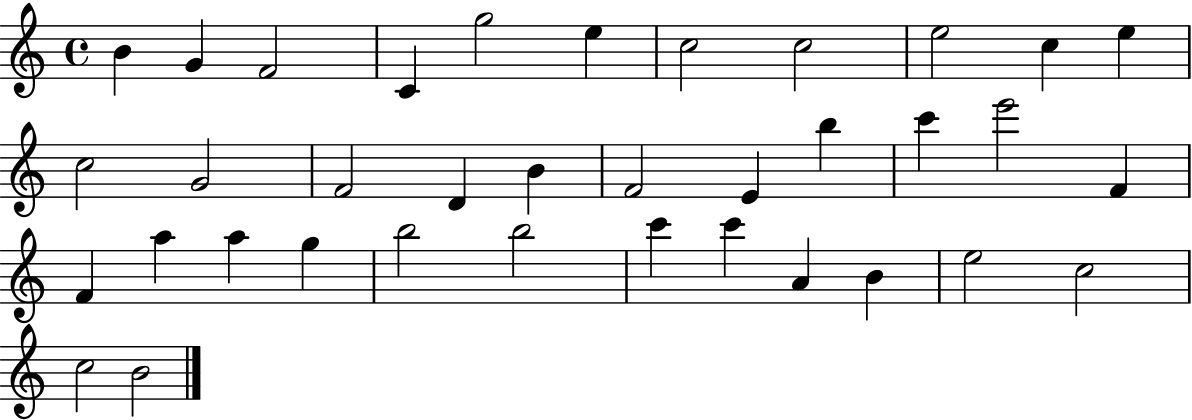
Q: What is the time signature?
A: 4/4